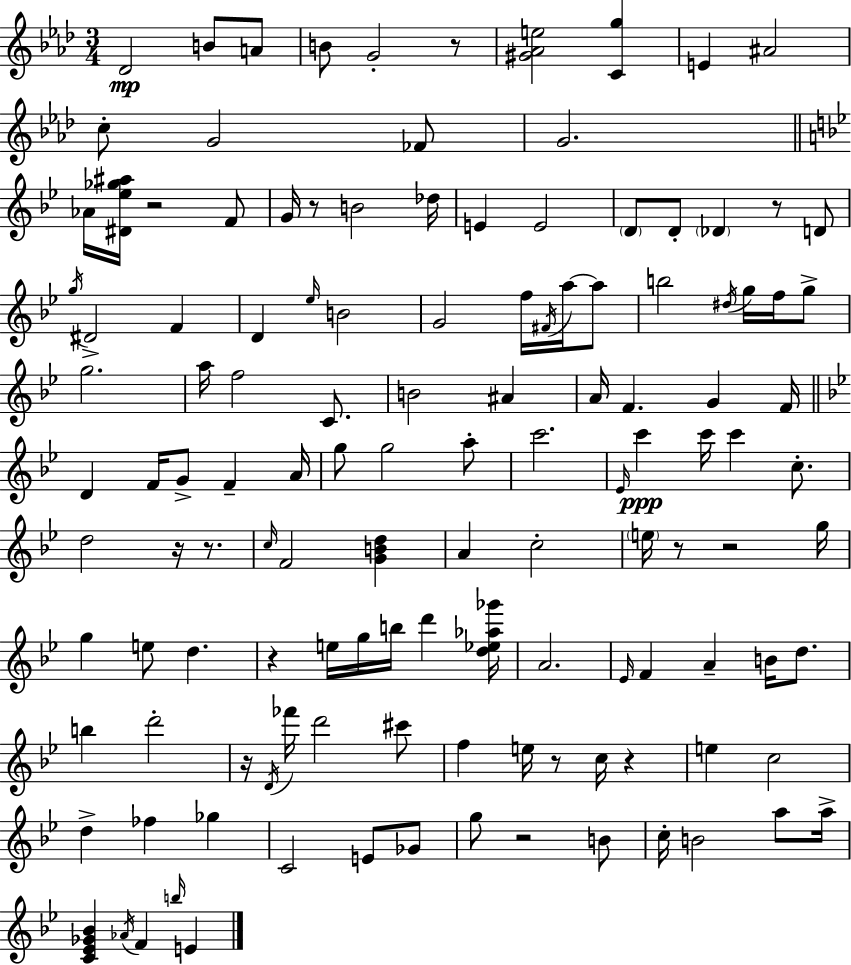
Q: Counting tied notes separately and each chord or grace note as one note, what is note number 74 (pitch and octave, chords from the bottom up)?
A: G5